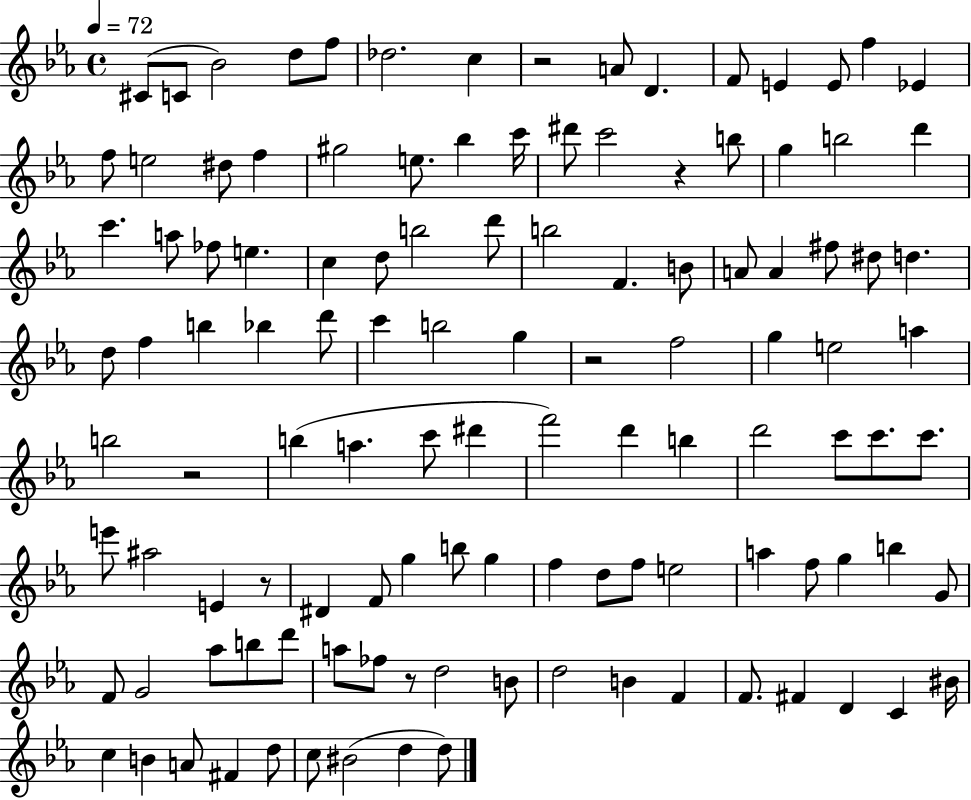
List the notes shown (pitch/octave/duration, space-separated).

C#4/e C4/e Bb4/h D5/e F5/e Db5/h. C5/q R/h A4/e D4/q. F4/e E4/q E4/e F5/q Eb4/q F5/e E5/h D#5/e F5/q G#5/h E5/e. Bb5/q C6/s D#6/e C6/h R/q B5/e G5/q B5/h D6/q C6/q. A5/e Fb5/e E5/q. C5/q D5/e B5/h D6/e B5/h F4/q. B4/e A4/e A4/q F#5/e D#5/e D5/q. D5/e F5/q B5/q Bb5/q D6/e C6/q B5/h G5/q R/h F5/h G5/q E5/h A5/q B5/h R/h B5/q A5/q. C6/e D#6/q F6/h D6/q B5/q D6/h C6/e C6/e. C6/e. E6/e A#5/h E4/q R/e D#4/q F4/e G5/q B5/e G5/q F5/q D5/e F5/e E5/h A5/q F5/e G5/q B5/q G4/e F4/e G4/h Ab5/e B5/e D6/e A5/e Fb5/e R/e D5/h B4/e D5/h B4/q F4/q F4/e. F#4/q D4/q C4/q B#4/s C5/q B4/q A4/e F#4/q D5/e C5/e B#4/h D5/q D5/e